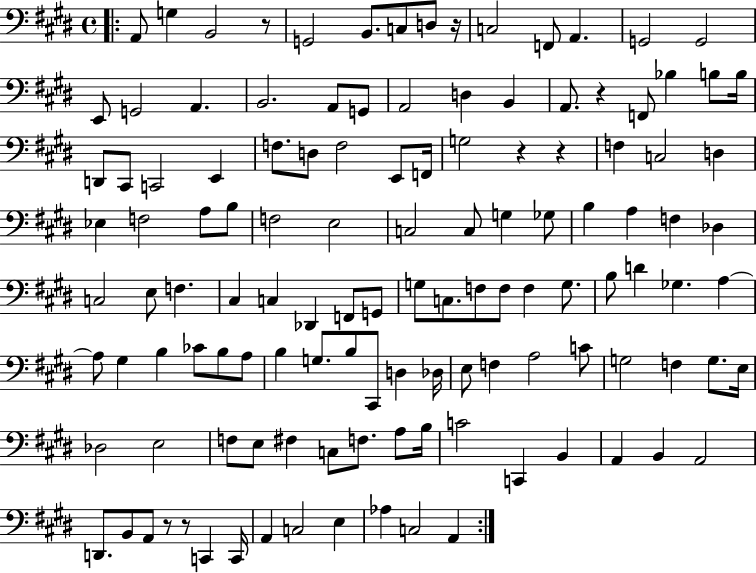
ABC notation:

X:1
T:
M:C
L:1/8
K:E clef=bass
|: A,, =G,2 B,,4 z | =G,,4 B,,3/2 =C, =D, z/2 | =C,4 =F,, A,,3 | =G,,4 =G,,4 |
E,, =G,,4 A,,3 | B,,6 A,, =G,, | A,,4 =D,2 B,,2 | A,,3/2 z2 =F,, _B,2 =B, =B,/2 |
=D,, C,, =C,,4 E,,2 | =F,3/2 =D, =F,4 E,, =F,,/2 | =G,4 z2 z2 | =F,2 =C,4 =D,2 |
_E,2 =F,4 A, B, | =F,4 E,4 | =C,4 =C, =G,2 _G, | B,2 A,2 =F,2 _D,2 |
=C,4 E, =F,3 | C,2 =C,2 _D,,2 =F,, =G,, | =G, =C,3/2 =F, =F, =F,2 =G,3/2 | B, =D2 _G,3 A,2- |
A, G,2 B,2 _C B, A, | B,2 =G,3/2 B, C,, =D,2 _D,/2 | E, =F,2 A,4 =C | =G,4 =F,2 =G,3/2 E,/2 |
_D,4 E,4 | =F, E, ^F,2 =C, =F,3/2 A, B,/2 | =C4 =C,,2 B,,2 | A,,2 B,,2 A,,4 |
=D,,3/2 B,, A,, z z =C,,2 =C,,/2 | A,,2 =C,4 E,2 | _A,2 =C,4 =A,,2 :|